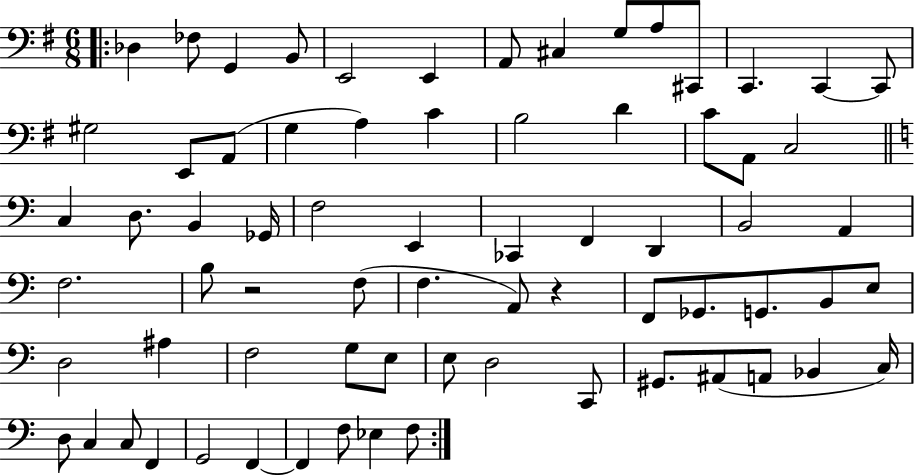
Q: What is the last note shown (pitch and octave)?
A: F3